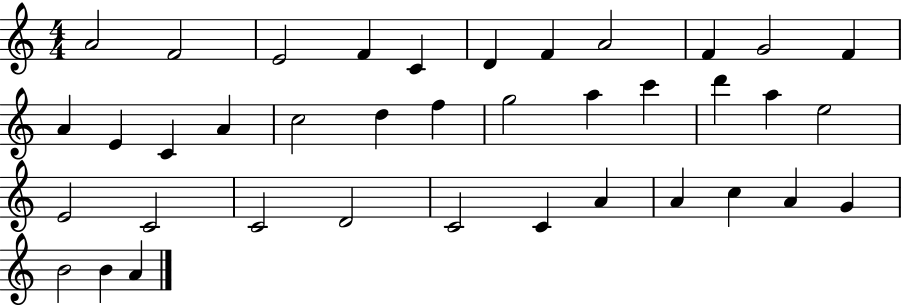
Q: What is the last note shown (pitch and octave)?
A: A4